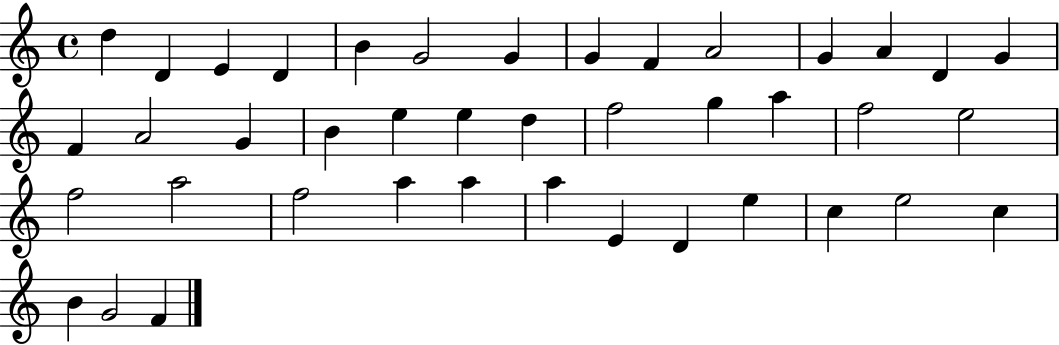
{
  \clef treble
  \time 4/4
  \defaultTimeSignature
  \key c \major
  d''4 d'4 e'4 d'4 | b'4 g'2 g'4 | g'4 f'4 a'2 | g'4 a'4 d'4 g'4 | \break f'4 a'2 g'4 | b'4 e''4 e''4 d''4 | f''2 g''4 a''4 | f''2 e''2 | \break f''2 a''2 | f''2 a''4 a''4 | a''4 e'4 d'4 e''4 | c''4 e''2 c''4 | \break b'4 g'2 f'4 | \bar "|."
}